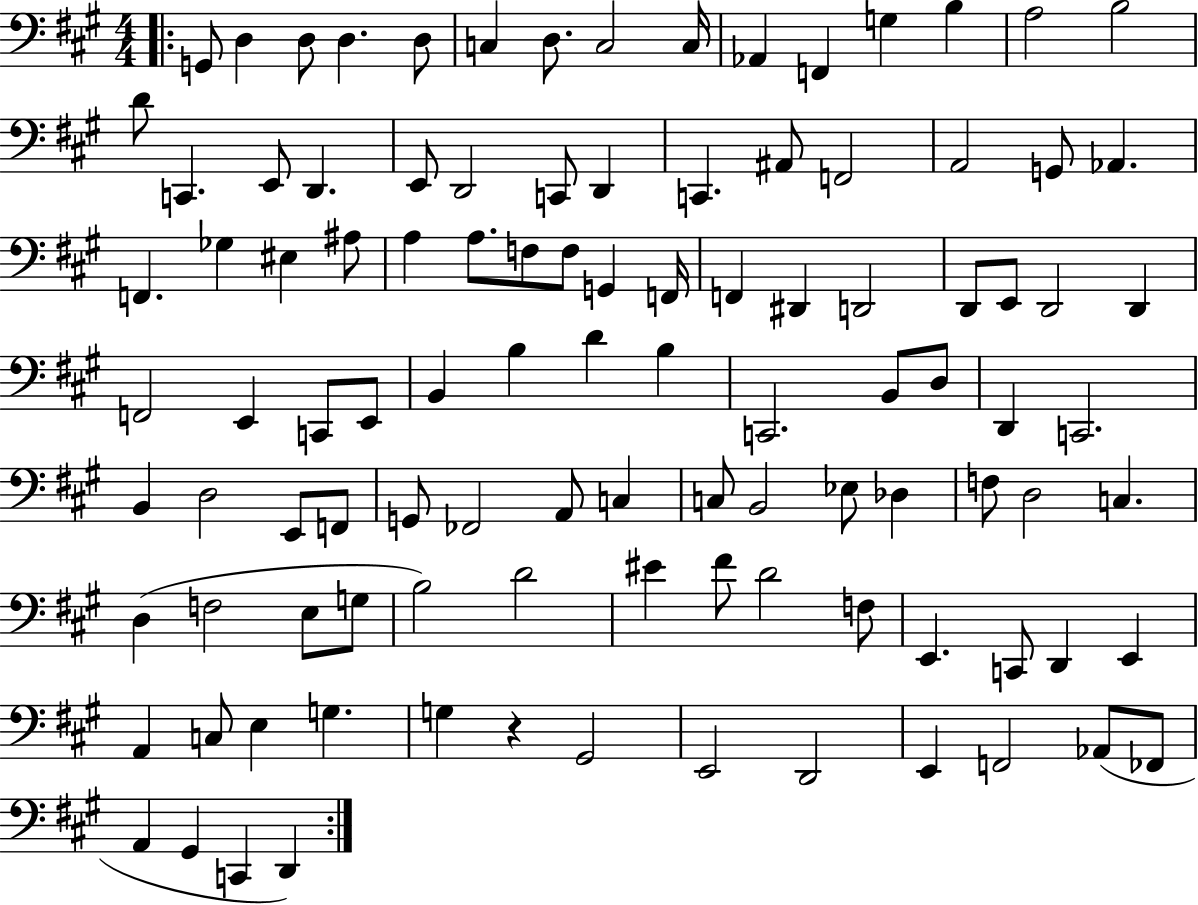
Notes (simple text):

G2/e D3/q D3/e D3/q. D3/e C3/q D3/e. C3/h C3/s Ab2/q F2/q G3/q B3/q A3/h B3/h D4/e C2/q. E2/e D2/q. E2/e D2/h C2/e D2/q C2/q. A#2/e F2/h A2/h G2/e Ab2/q. F2/q. Gb3/q E#3/q A#3/e A3/q A3/e. F3/e F3/e G2/q F2/s F2/q D#2/q D2/h D2/e E2/e D2/h D2/q F2/h E2/q C2/e E2/e B2/q B3/q D4/q B3/q C2/h. B2/e D3/e D2/q C2/h. B2/q D3/h E2/e F2/e G2/e Fb2/h A2/e C3/q C3/e B2/h Eb3/e Db3/q F3/e D3/h C3/q. D3/q F3/h E3/e G3/e B3/h D4/h E#4/q F#4/e D4/h F3/e E2/q. C2/e D2/q E2/q A2/q C3/e E3/q G3/q. G3/q R/q G#2/h E2/h D2/h E2/q F2/h Ab2/e Fb2/e A2/q G#2/q C2/q D2/q